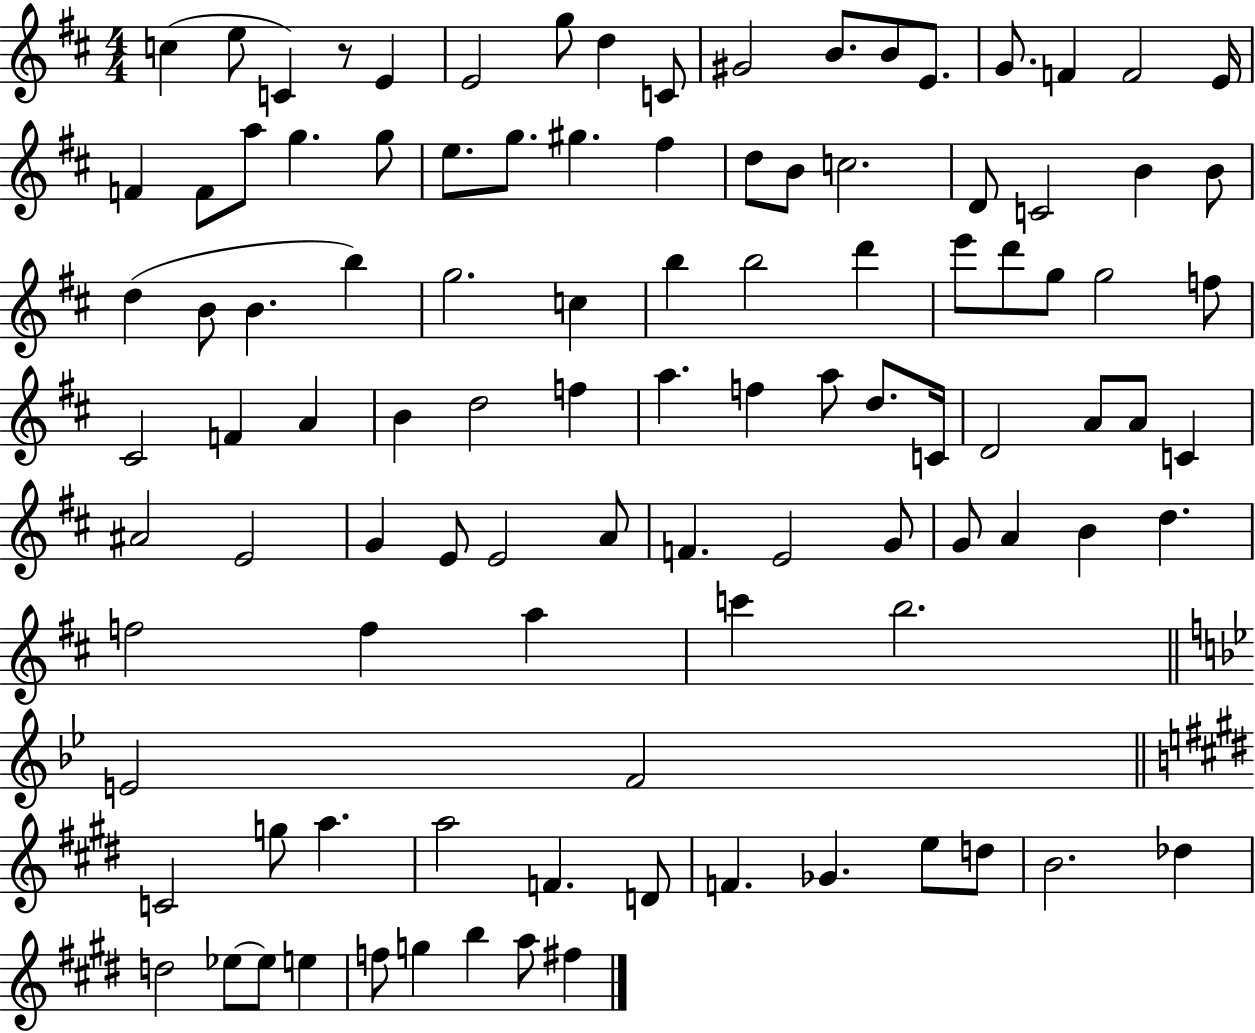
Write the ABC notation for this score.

X:1
T:
M:4/4
L:1/8
K:D
(=c2 e =C2) z E2 | E4 g d2 =C | ^G4 B3/2 B E3/2 | G3/2 =F2 =F4 E/2 |
=F2 =F a g3 g | e3/2 g3/2 ^g3 f2 | d B =c6 | D =C4 B2 B |
(d2 B B3 b2) | g6 =c2 | b2 b4 d'2 | e' d' g g4 =f |
C4 =F2 A2 | B2 d4 =f2 | a3 =f2 a d3/2 =C/2 | D4 A A =C2 |
^A4 E4 | G2 E E4 A | =F3 E4 G | G A2 B2 d3 |
=f4 =f2 a2 | =c'2 b6 ||
K:Bb
=E4 F4 ||
K:E
=C4 =g a3 | a4 =F3 =D | =F3 _G3 e =d | B6 _d2 |
=d4 _e- _e =e2 | =f =g2 b2 a ^f2 |]